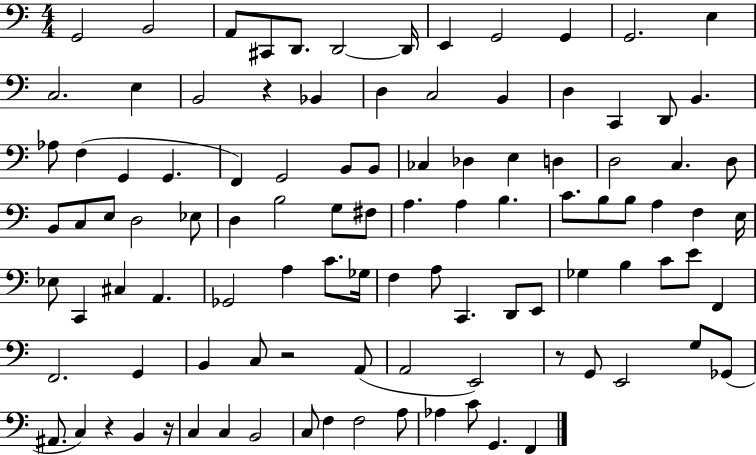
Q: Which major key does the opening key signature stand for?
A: C major